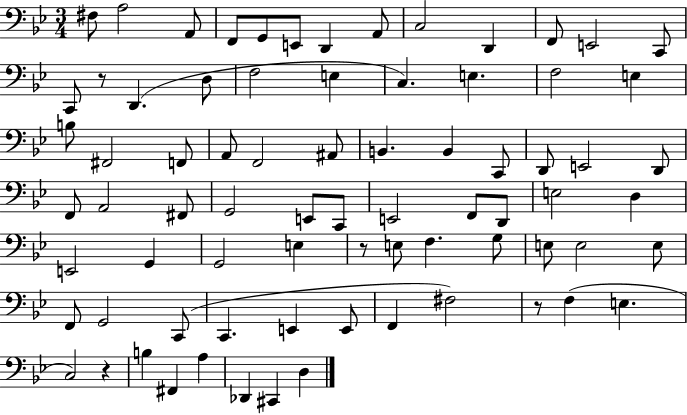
F#3/e A3/h A2/e F2/e G2/e E2/e D2/q A2/e C3/h D2/q F2/e E2/h C2/e C2/e R/e D2/q. D3/e F3/h E3/q C3/q. E3/q. F3/h E3/q B3/e F#2/h F2/e A2/e F2/h A#2/e B2/q. B2/q C2/e D2/e E2/h D2/e F2/e A2/h F#2/e G2/h E2/e C2/e E2/h F2/e D2/e E3/h D3/q E2/h G2/q G2/h E3/q R/e E3/e F3/q. G3/e E3/e E3/h E3/e F2/e G2/h C2/e C2/q. E2/q E2/e F2/q F#3/h R/e F3/q E3/q. C3/h R/q B3/q F#2/q A3/q Db2/q C#2/q D3/q